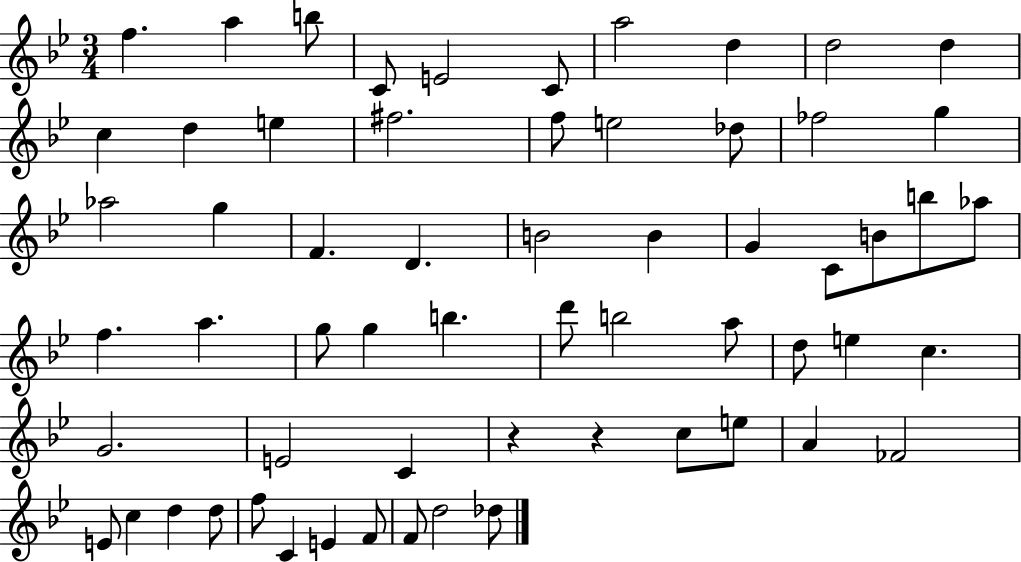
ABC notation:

X:1
T:
M:3/4
L:1/8
K:Bb
f3 a2 =b | C =E4 C | a4 d2 | d4 d2 |
c2 d2 =e2 | ^f6 | f =e4 _d | _f4 g2 |
_a4 g2 | F3 D3 | =B4 =B2 | G2 C =B =b _a |
f3 a3 | g g2 =b3 | d' =b4 a | d =e2 c3 |
G6 | =E4 C2 | z2 z2 c =e | A2 _F4 |
=E c2 d2 d | f C2 =E2 F | F d4 _d |]